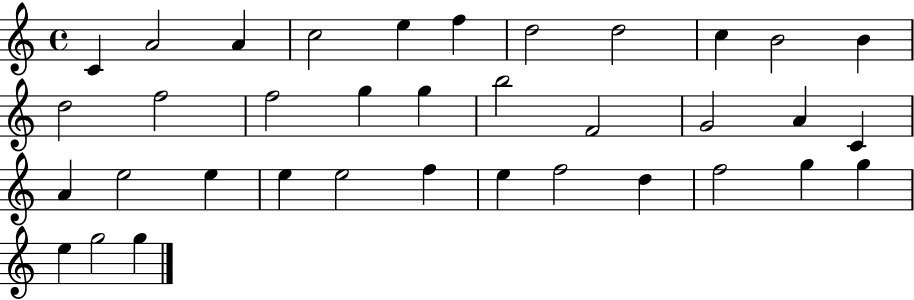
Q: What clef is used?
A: treble